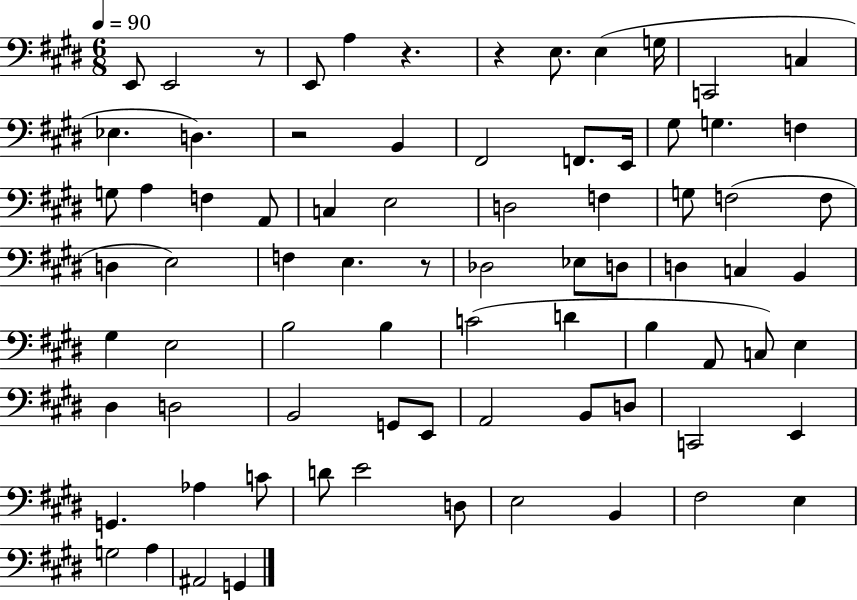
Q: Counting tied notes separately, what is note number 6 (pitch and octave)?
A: E3